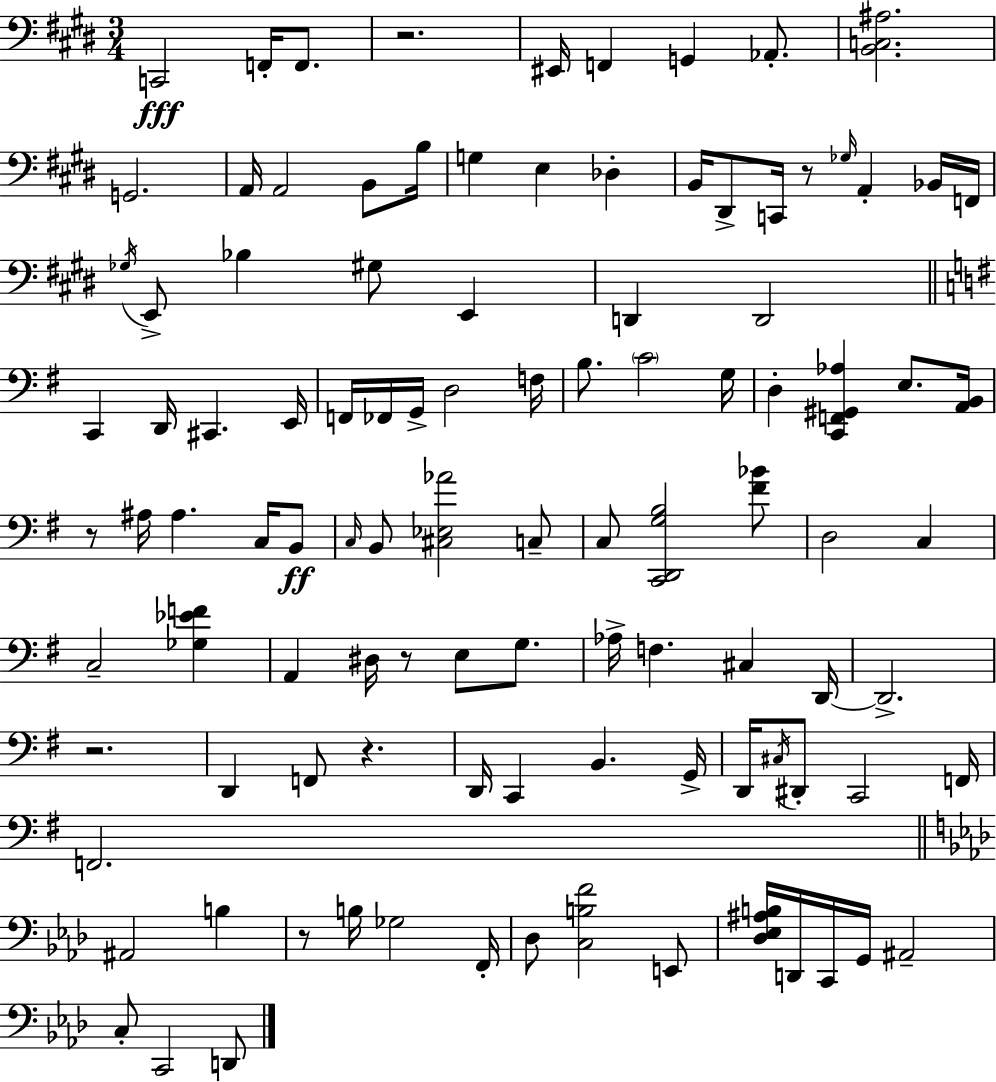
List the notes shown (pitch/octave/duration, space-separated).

C2/h F2/s F2/e. R/h. E#2/s F2/q G2/q Ab2/e. [B2,C3,A#3]/h. G2/h. A2/s A2/h B2/e B3/s G3/q E3/q Db3/q B2/s D#2/e C2/s R/e {Gb3/s} A2/q Bb2/s F2/s {Gb3/s} E2/e Bb3/q G#3/e E2/q D2/q D2/h C2/q D2/s C#2/q. E2/s F2/s Fb2/s G2/s D3/h F3/s B3/e. C4/h G3/s D3/q [C2,F2,G#2,Ab3]/q E3/e. [A2,B2]/s R/e A#3/s A#3/q. C3/s B2/e {C3/s} B2/e [C#3,Eb3,Ab4]/h C3/e C3/e [C2,D2,G3,B3]/h [F#4,Bb4]/e D3/h C3/q C3/h [Gb3,Eb4,F4]/q A2/q D#3/s R/e E3/e G3/e. Ab3/s F3/q. C#3/q D2/s D2/h. R/h. D2/q F2/e R/q. D2/s C2/q B2/q. G2/s D2/s {C#3/s} D#2/e C2/h F2/s F2/h. A#2/h B3/q R/e B3/s Gb3/h F2/s Db3/e [C3,B3,F4]/h E2/e [Db3,Eb3,A#3,B3]/s D2/s C2/s G2/s A#2/h C3/e C2/h D2/e